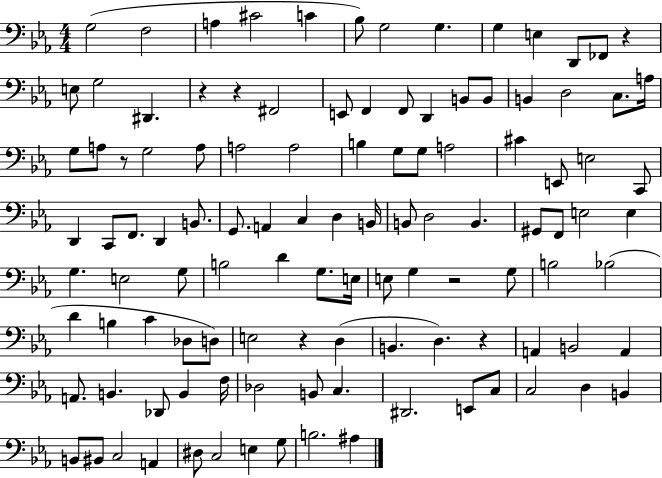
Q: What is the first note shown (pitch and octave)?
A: G3